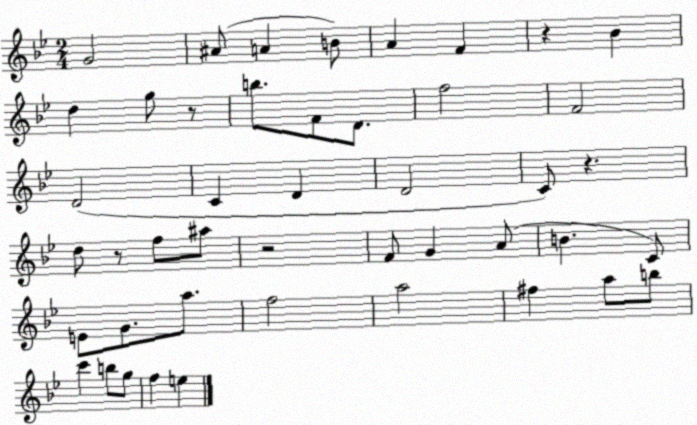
X:1
T:
M:2/4
L:1/8
K:Bb
G4 | (^A =A2 =B) | A2 F2 | z2 B2 |
d2 g z | =b3/2 F D3/2 | f4 | F4 |
(D4 | C2 D2 | D4 | C) z3 |
d z f ^a | z4 | F G2 (A | =B3 C) |
=E G3/2 a3/2 | f4 | a4 | ^f2 a =b |
c'2 =b g | f2 =e2 |]